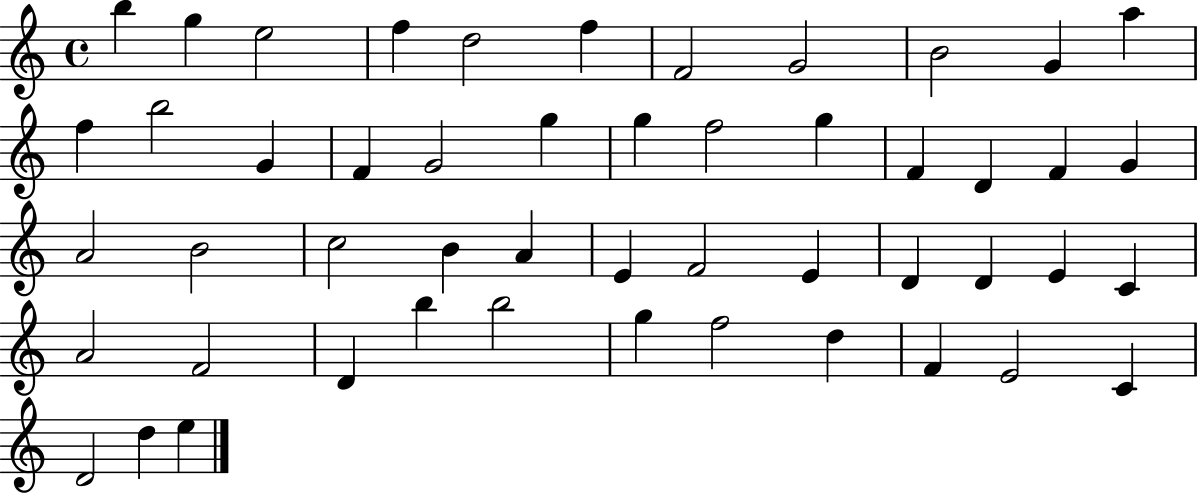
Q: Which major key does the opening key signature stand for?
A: C major